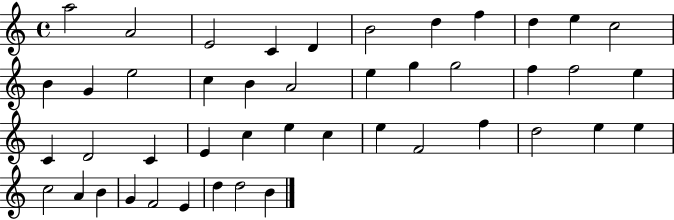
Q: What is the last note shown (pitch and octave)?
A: B4